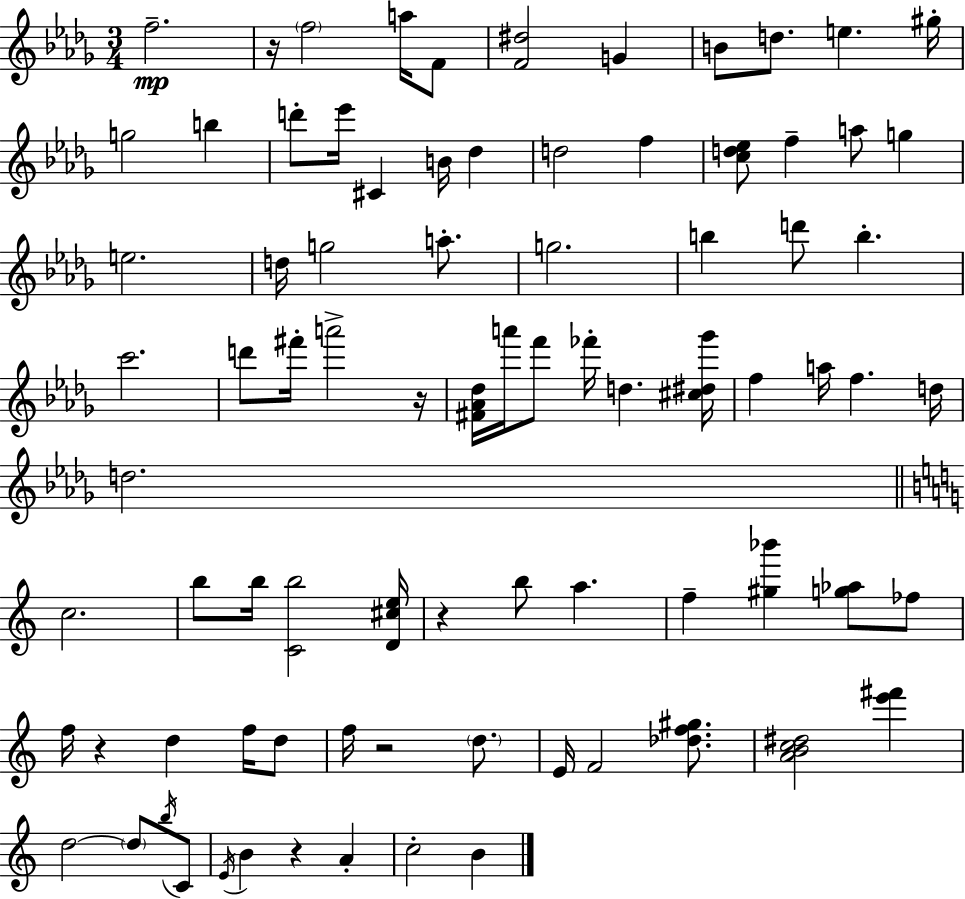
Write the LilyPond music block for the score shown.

{
  \clef treble
  \numericTimeSignature
  \time 3/4
  \key bes \minor
  f''2.--\mp | r16 \parenthesize f''2 a''16 f'8 | <f' dis''>2 g'4 | b'8 d''8. e''4. gis''16-. | \break g''2 b''4 | d'''8-. ees'''16 cis'4 b'16 des''4 | d''2 f''4 | <c'' d'' ees''>8 f''4-- a''8 g''4 | \break e''2. | d''16 g''2 a''8.-. | g''2. | b''4 d'''8 b''4.-. | \break c'''2. | d'''8 fis'''16-. a'''2-> r16 | <fis' aes' des''>16 a'''16 f'''8 fes'''16-. d''4. <cis'' dis'' ges'''>16 | f''4 a''16 f''4. d''16 | \break d''2. | \bar "||" \break \key c \major c''2. | b''8 b''16 <c' b''>2 <d' cis'' e''>16 | r4 b''8 a''4. | f''4-- <gis'' bes'''>4 <g'' aes''>8 fes''8 | \break f''16 r4 d''4 f''16 d''8 | f''16 r2 \parenthesize d''8. | e'16 f'2 <des'' f'' gis''>8. | <a' b' c'' dis''>2 <e''' fis'''>4 | \break d''2~ \parenthesize d''8 \acciaccatura { b''16 } c'8 | \acciaccatura { e'16 } b'4 r4 a'4-. | c''2-. b'4 | \bar "|."
}